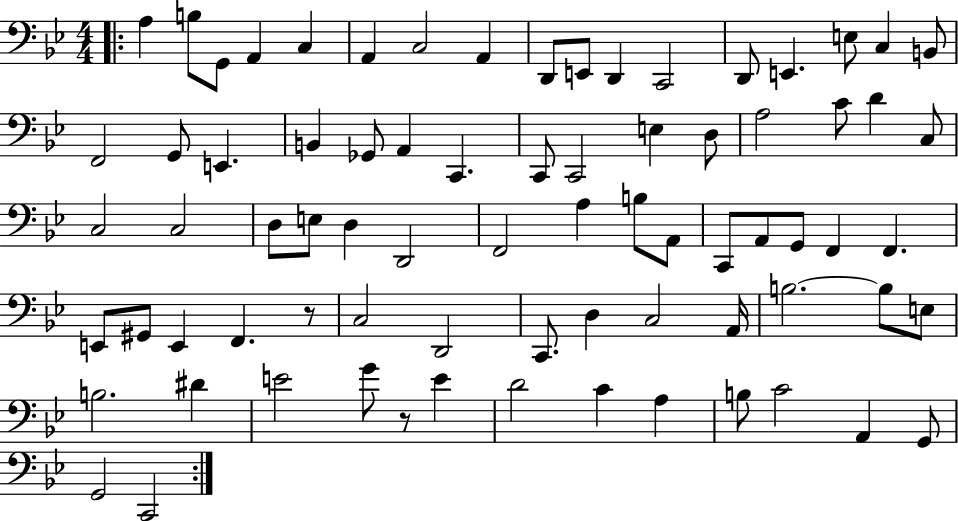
{
  \clef bass
  \numericTimeSignature
  \time 4/4
  \key bes \major
  \repeat volta 2 { \bar ".|:" a4 b8 g,8 a,4 c4 | a,4 c2 a,4 | d,8 e,8 d,4 c,2 | d,8 e,4. e8 c4 b,8 | \break f,2 g,8 e,4. | b,4 ges,8 a,4 c,4. | c,8 c,2 e4 d8 | a2 c'8 d'4 c8 | \break c2 c2 | d8 e8 d4 d,2 | f,2 a4 b8 a,8 | c,8 a,8 g,8 f,4 f,4. | \break e,8 gis,8 e,4 f,4. r8 | c2 d,2 | c,8. d4 c2 a,16 | b2.~ b8 e8 | \break b2. dis'4 | e'2 g'8 r8 e'4 | d'2 c'4 a4 | b8 c'2 a,4 g,8 | \break g,2 c,2 | }
}